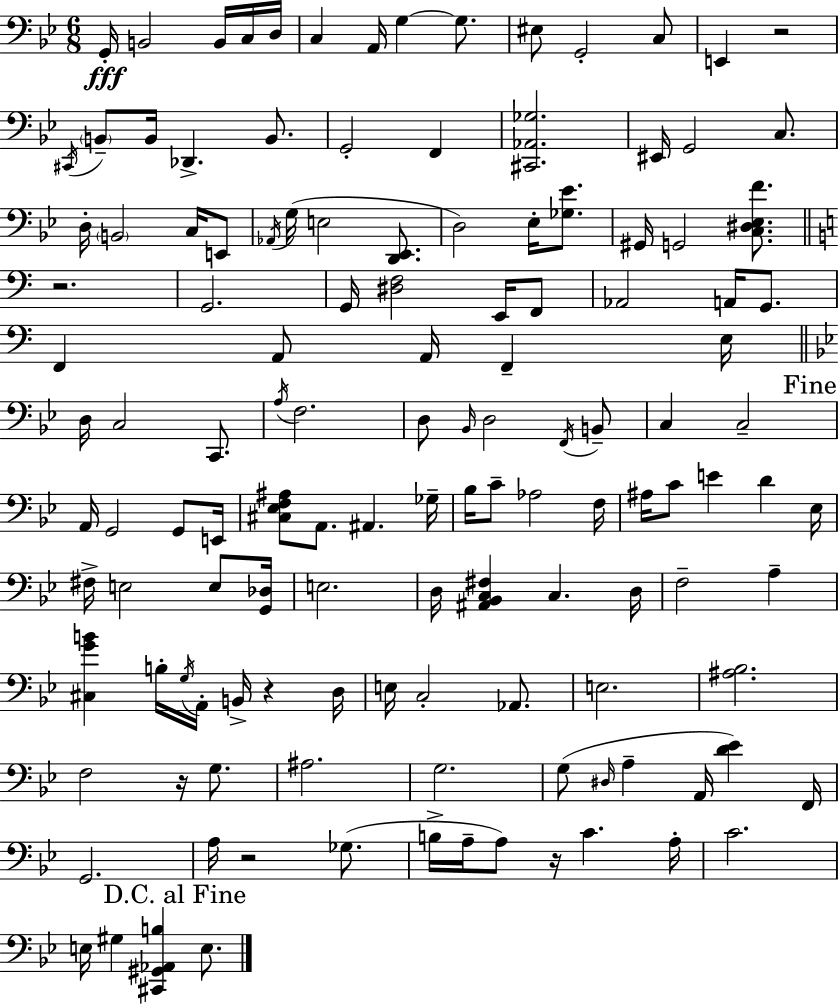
G2/s B2/h B2/s C3/s D3/s C3/q A2/s G3/q G3/e. E#3/e G2/h C3/e E2/q R/h {C#2/s} B2/e B2/s Db2/q. B2/e. G2/h F2/q [C#2,Ab2,Gb3]/h. E#2/s G2/h C3/e. D3/s B2/h C3/s E2/e {Ab2/s} G3/s E3/h [D2,Eb2]/e. D3/h Eb3/s [Gb3,Eb4]/e. G#2/s G2/h [C3,D#3,Eb3,F4]/e. R/h. G2/h. G2/s [D#3,F3]/h E2/s F2/e Ab2/h A2/s G2/e. F2/q A2/e A2/s F2/q E3/s D3/s C3/h C2/e. {A3/s} F3/h. D3/e {Bb2/s} D3/h {F2/s} B2/e C3/q C3/h A2/s G2/h G2/e E2/s [C#3,Eb3,F3,A#3]/e A2/e. A#2/q. Gb3/s Bb3/s C4/e Ab3/h F3/s A#3/s C4/e E4/q D4/q Eb3/s F#3/s E3/h E3/e [G2,Db3]/s E3/h. D3/s [A#2,Bb2,C3,F#3]/q C3/q. D3/s F3/h A3/q [C#3,G4,B4]/q B3/s {G3/s} A2/s B2/s R/q D3/s E3/s C3/h Ab2/e. E3/h. [A#3,Bb3]/h. F3/h R/s G3/e. A#3/h. G3/h. G3/e {D#3/s} A3/q A2/s [D4,Eb4]/q F2/s G2/h. A3/s R/h Gb3/e. B3/s A3/s A3/e R/s C4/q. A3/s C4/h. E3/s G#3/q [C#2,G#2,Ab2,B3]/q E3/e.